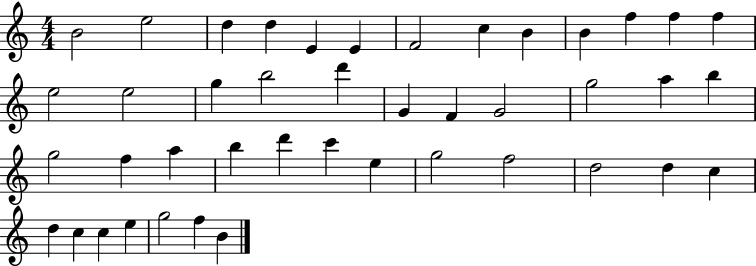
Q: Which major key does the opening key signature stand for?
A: C major